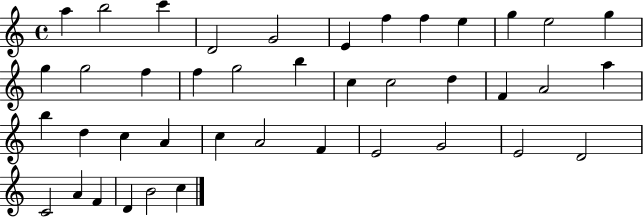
{
  \clef treble
  \time 4/4
  \defaultTimeSignature
  \key c \major
  a''4 b''2 c'''4 | d'2 g'2 | e'4 f''4 f''4 e''4 | g''4 e''2 g''4 | \break g''4 g''2 f''4 | f''4 g''2 b''4 | c''4 c''2 d''4 | f'4 a'2 a''4 | \break b''4 d''4 c''4 a'4 | c''4 a'2 f'4 | e'2 g'2 | e'2 d'2 | \break c'2 a'4 f'4 | d'4 b'2 c''4 | \bar "|."
}